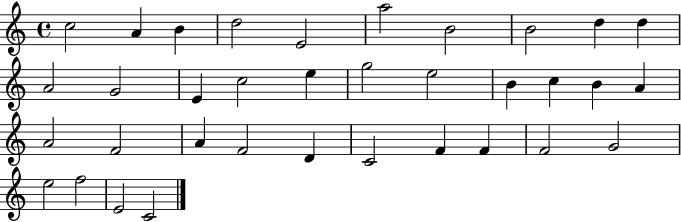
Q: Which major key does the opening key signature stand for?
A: C major